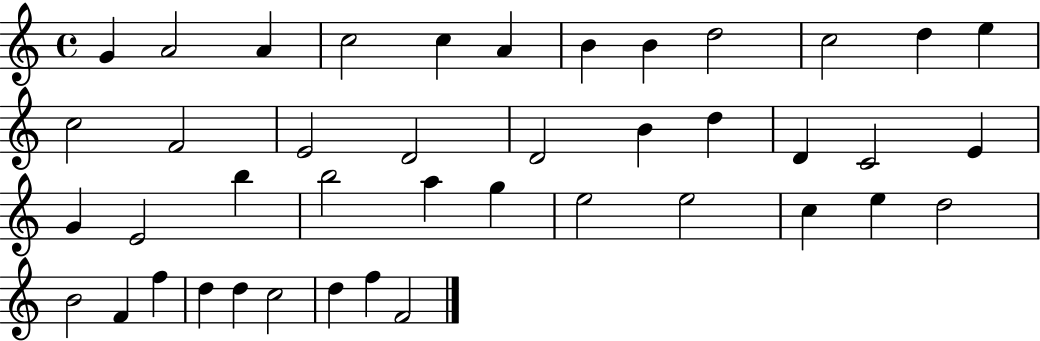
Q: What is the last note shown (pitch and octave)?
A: F4